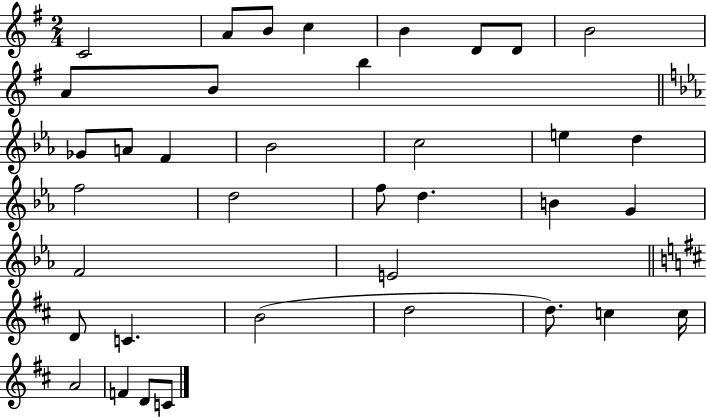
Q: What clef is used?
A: treble